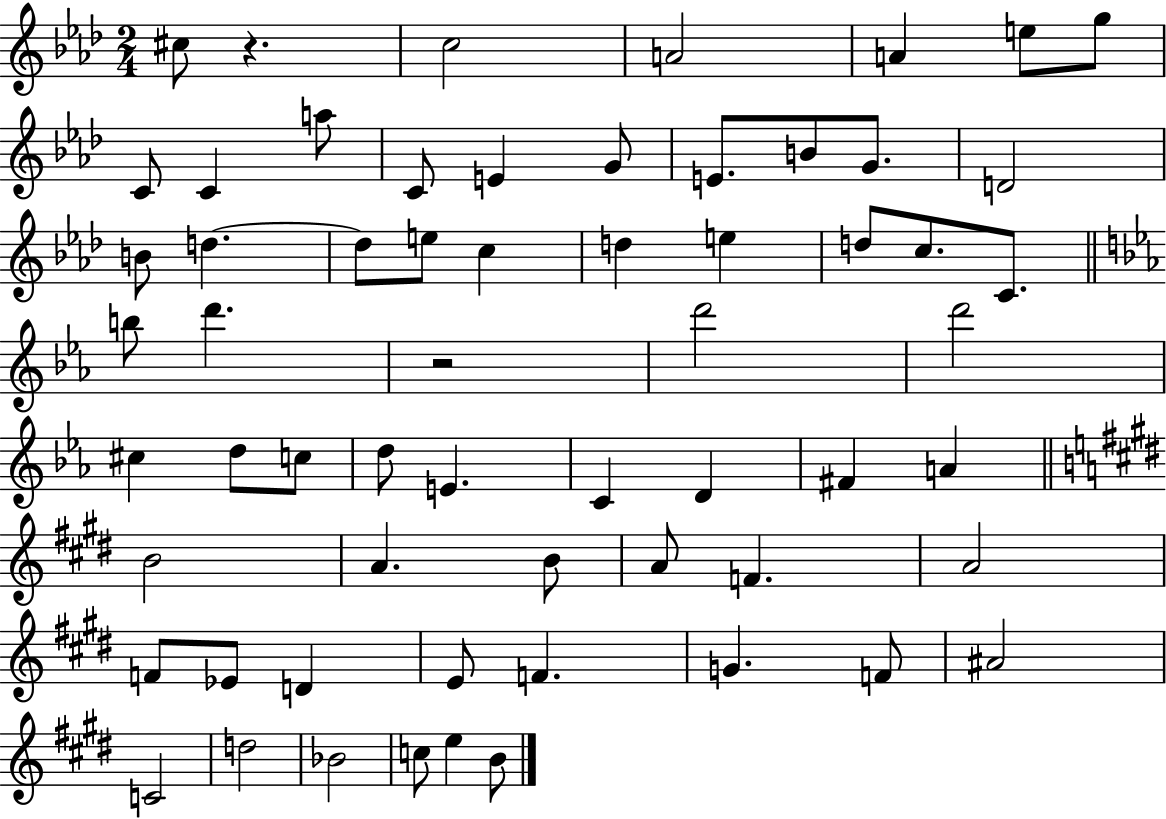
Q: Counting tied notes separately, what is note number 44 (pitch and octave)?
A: F4